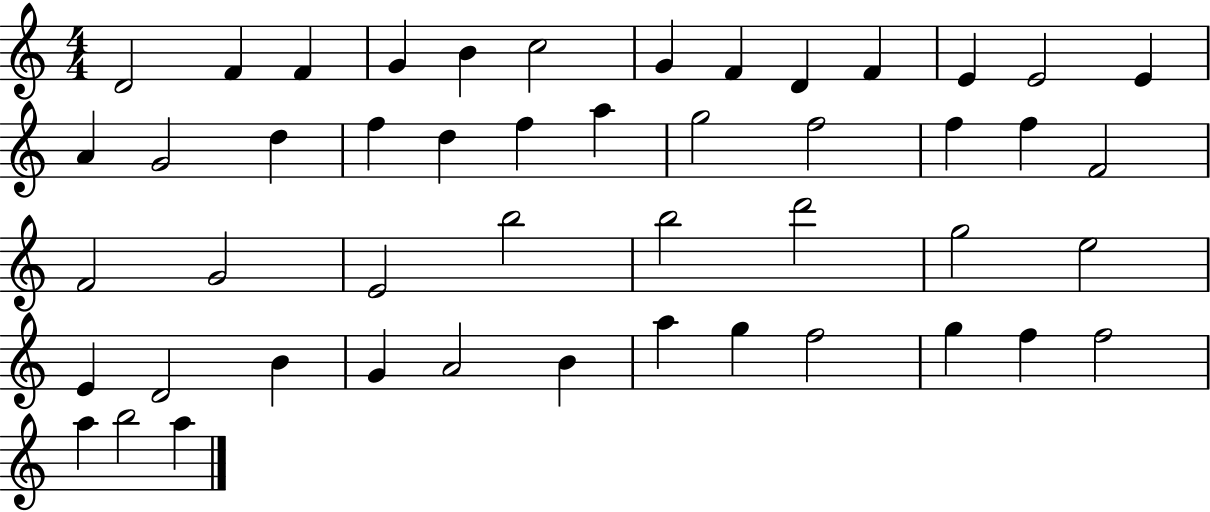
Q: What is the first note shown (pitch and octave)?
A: D4